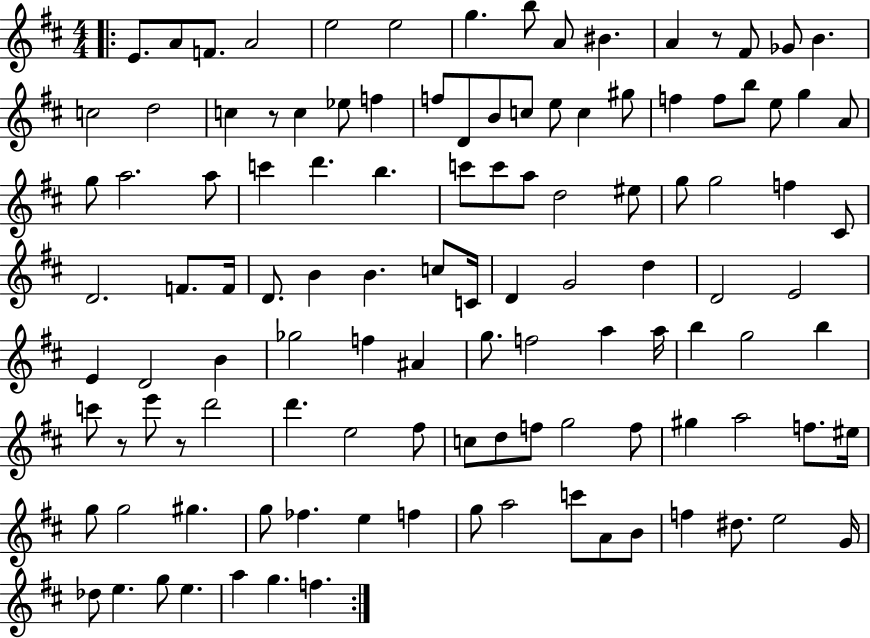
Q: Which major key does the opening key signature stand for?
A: D major